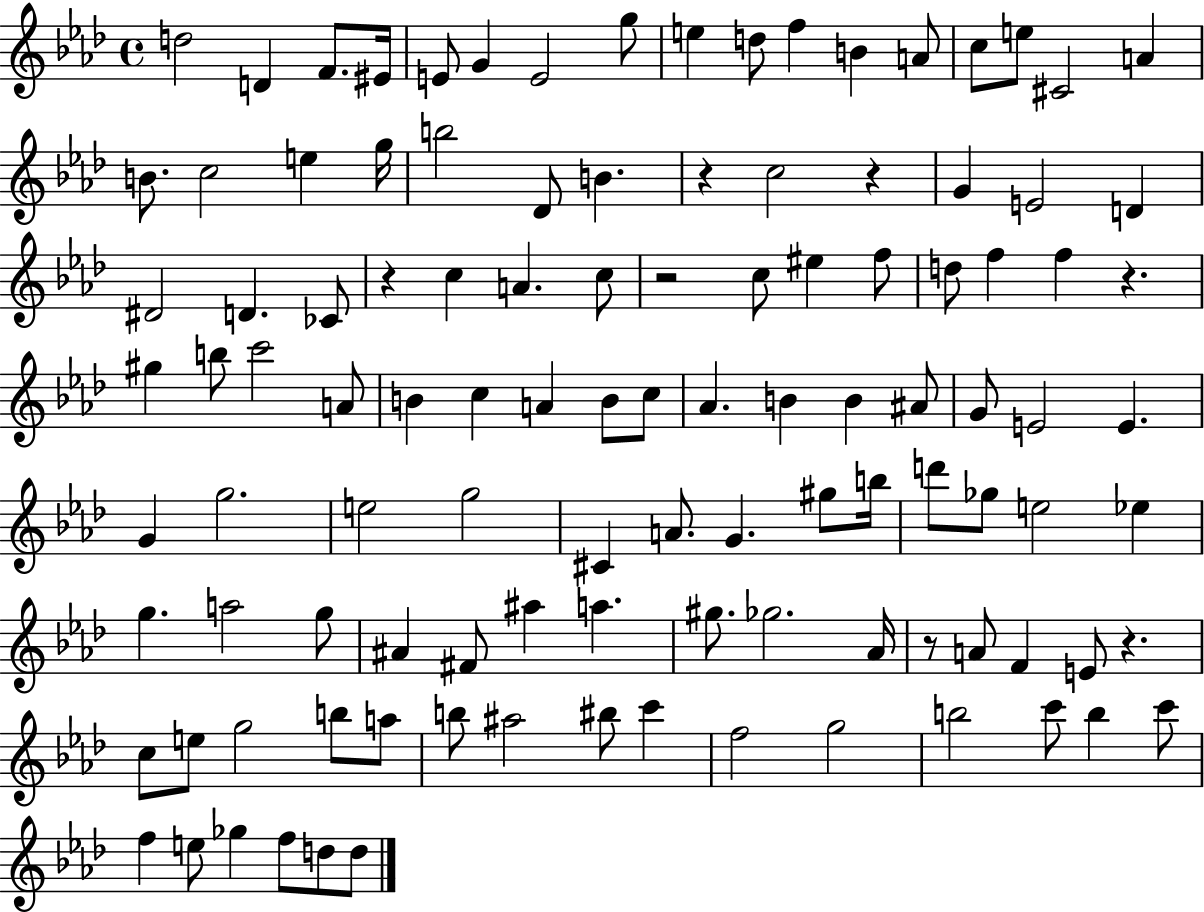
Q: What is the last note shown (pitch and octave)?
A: D5